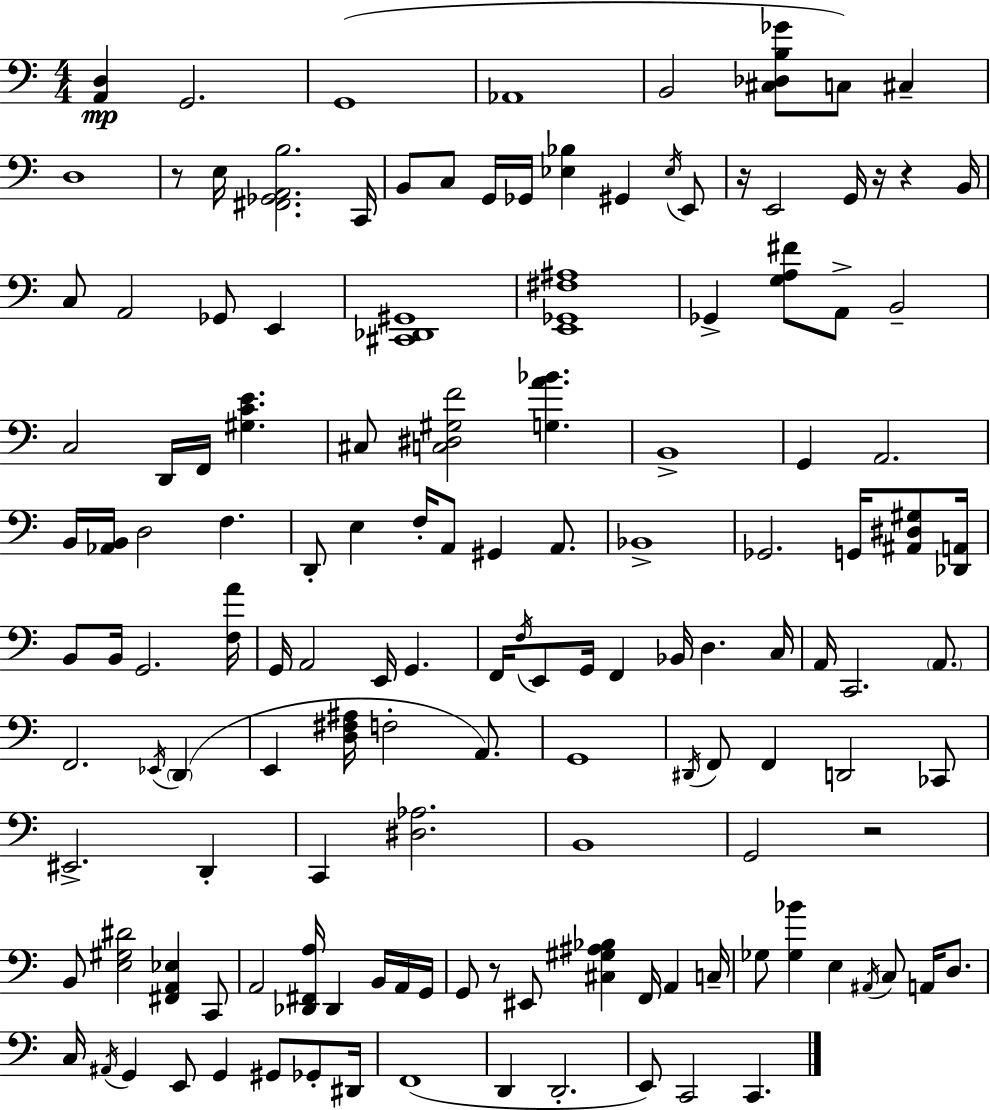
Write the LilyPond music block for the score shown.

{
  \clef bass
  \numericTimeSignature
  \time 4/4
  \key c \major
  <a, d>4\mp g,2. | g,1( | aes,1 | b,2 <cis des b ges'>8 c8) cis4-- | \break d1 | r8 e16 <fis, ges, a, b>2. c,16 | b,8 c8 g,16 ges,16 <ees bes>4 gis,4 \acciaccatura { ees16 } e,8 | r16 e,2 g,16 r16 r4 b,16 | \break c8 a,2 ges,8 e,4 | <cis, des, gis,>1 | <e, ges, fis ais>1 | ges,4-> <g a fis'>8 a,8-> b,2-- | \break c2 d,16 f,16 <gis c' e'>4. | cis8 <c dis gis f'>2 <g a' bes'>4. | b,1-> | g,4 a,2. | \break b,16 <aes, b,>16 d2 f4. | d,8-. e4 f16-. a,8 gis,4 a,8. | bes,1-> | ges,2. g,16 <ais, dis gis>8 <des, a,>16 | \break b,8 b,16 g,2. <f a'>16 | g,16 a,2 e,16 g,4. | f,16 \acciaccatura { f16 } e,8 g,16 f,4 bes,16 d4. c16 | a,16 c,2. \parenthesize a,8. | \break f,2. \acciaccatura { ees,16 }( \parenthesize d,4 | e,4 <d fis ais>16 f2-. a,8.) | g,1 | \acciaccatura { dis,16 } f,8 f,4 d,2 ces,8 | \break eis,2.-> d,4-. | c,4 <dis aes>2. | b,1 | g,2 r2 | \break b,8 <e gis dis'>2 <fis, a, ees>4 c,8 | a,2 <des, fis, a>16 des,4 b,16 a,16 g,16 | g,8 r8 eis,8 <cis gis ais bes>4 f,16 a,4 c16-- | ges8 <ges bes'>4 e4 \acciaccatura { ais,16 } c8 a,16 d8. | \break c16 \acciaccatura { ais,16 } g,4 e,8 g,4 gis,8 ges,8-. dis,16 | f,1( | d,4 d,2.-. | e,8) c,2 c,4. | \break \bar "|."
}